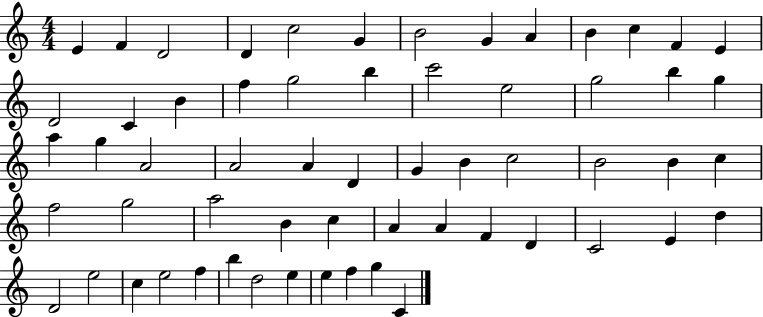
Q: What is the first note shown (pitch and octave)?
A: E4